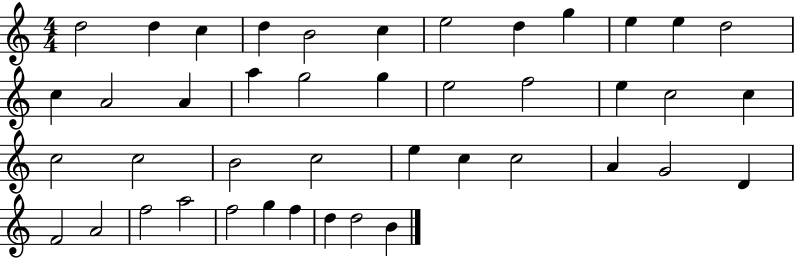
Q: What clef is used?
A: treble